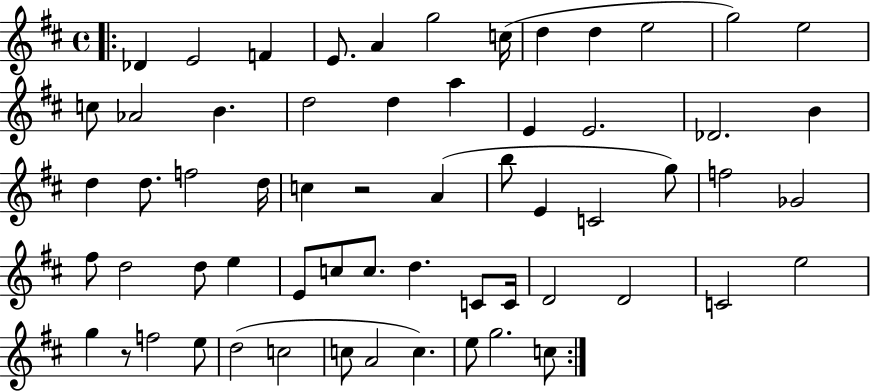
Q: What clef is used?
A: treble